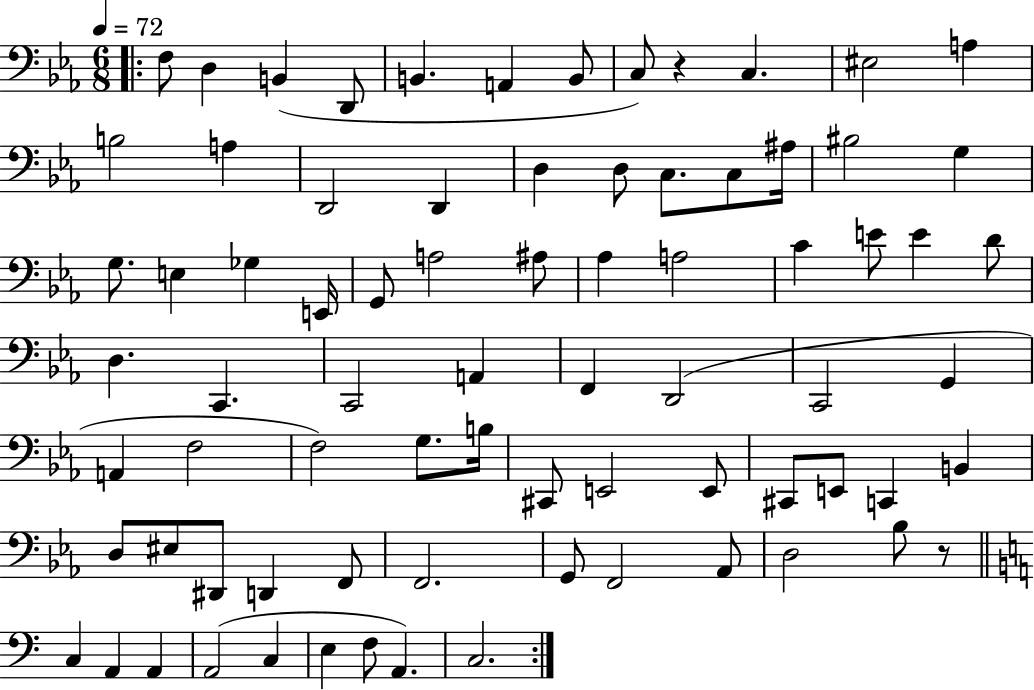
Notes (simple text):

F3/e D3/q B2/q D2/e B2/q. A2/q B2/e C3/e R/q C3/q. E#3/h A3/q B3/h A3/q D2/h D2/q D3/q D3/e C3/e. C3/e A#3/s B#3/h G3/q G3/e. E3/q Gb3/q E2/s G2/e A3/h A#3/e Ab3/q A3/h C4/q E4/e E4/q D4/e D3/q. C2/q. C2/h A2/q F2/q D2/h C2/h G2/q A2/q F3/h F3/h G3/e. B3/s C#2/e E2/h E2/e C#2/e E2/e C2/q B2/q D3/e E#3/e D#2/e D2/q F2/e F2/h. G2/e F2/h Ab2/e D3/h Bb3/e R/e C3/q A2/q A2/q A2/h C3/q E3/q F3/e A2/q. C3/h.